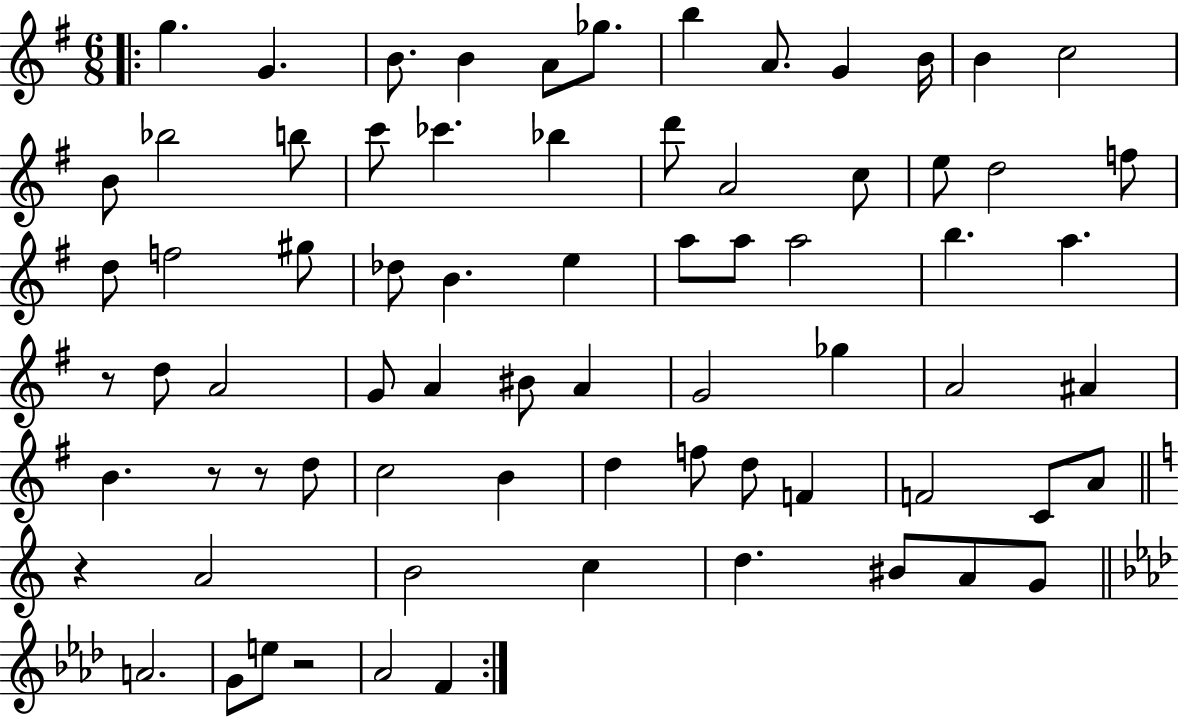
{
  \clef treble
  \numericTimeSignature
  \time 6/8
  \key g \major
  \repeat volta 2 { \bar ".|:" g''4. g'4. | b'8. b'4 a'8 ges''8. | b''4 a'8. g'4 b'16 | b'4 c''2 | \break b'8 bes''2 b''8 | c'''8 ces'''4. bes''4 | d'''8 a'2 c''8 | e''8 d''2 f''8 | \break d''8 f''2 gis''8 | des''8 b'4. e''4 | a''8 a''8 a''2 | b''4. a''4. | \break r8 d''8 a'2 | g'8 a'4 bis'8 a'4 | g'2 ges''4 | a'2 ais'4 | \break b'4. r8 r8 d''8 | c''2 b'4 | d''4 f''8 d''8 f'4 | f'2 c'8 a'8 | \break \bar "||" \break \key c \major r4 a'2 | b'2 c''4 | d''4. bis'8 a'8 g'8 | \bar "||" \break \key aes \major a'2. | g'8 e''8 r2 | aes'2 f'4 | }
}